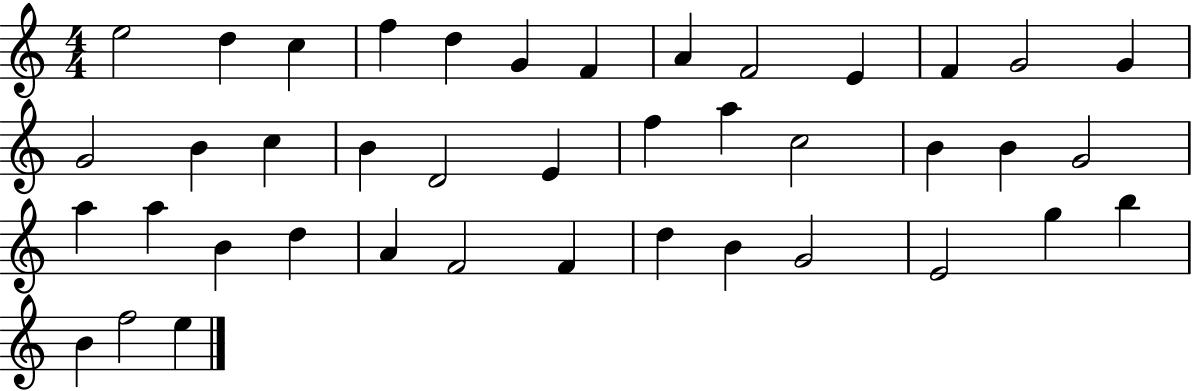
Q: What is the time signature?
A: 4/4